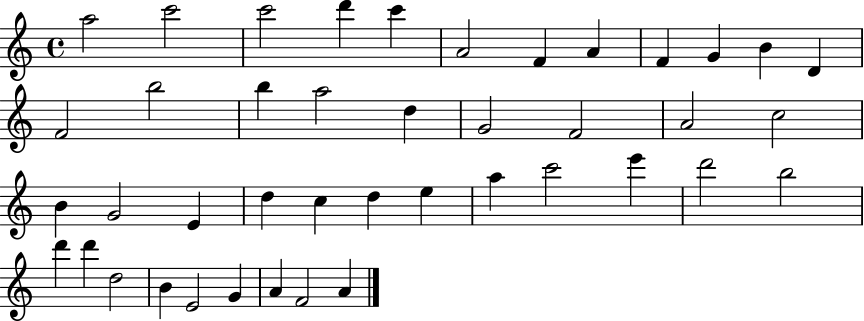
X:1
T:
M:C
L:1/8
K:C
a4 c'4 | c'4 d'2 c'2 | A4 F2 A2 | F2 G2 B2 D2 |
F4 b4 | b2 a4 d2 | G4 F4 | A4 c4 |
B2 G4 E2 | d2 c2 d2 e2 | a2 c'4 e'2 | d'4 b4 |
d'2 d'2 d4 | B2 E4 G2 | A2 F4 A2 |]